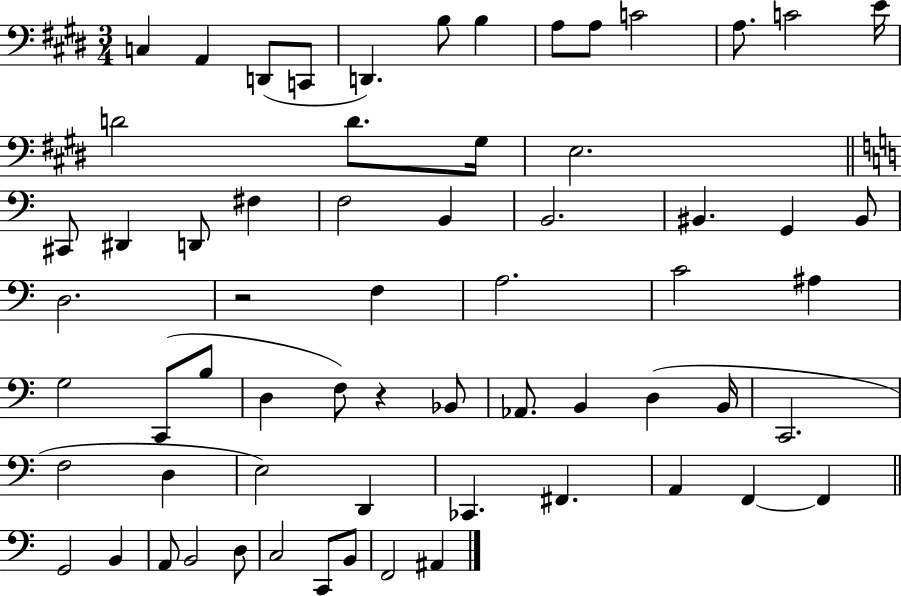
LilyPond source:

{
  \clef bass
  \numericTimeSignature
  \time 3/4
  \key e \major
  c4 a,4 d,8( c,8 | d,4.) b8 b4 | a8 a8 c'2 | a8. c'2 e'16 | \break d'2 d'8. gis16 | e2. | \bar "||" \break \key c \major cis,8 dis,4 d,8 fis4 | f2 b,4 | b,2. | bis,4. g,4 bis,8 | \break d2. | r2 f4 | a2. | c'2 ais4 | \break g2 c,8( b8 | d4 f8) r4 bes,8 | aes,8. b,4 d4( b,16 | c,2. | \break f2 d4 | e2) d,4 | ces,4. fis,4. | a,4 f,4~ f,4 | \break \bar "||" \break \key c \major g,2 b,4 | a,8 b,2 d8 | c2 c,8 b,8 | f,2 ais,4 | \break \bar "|."
}